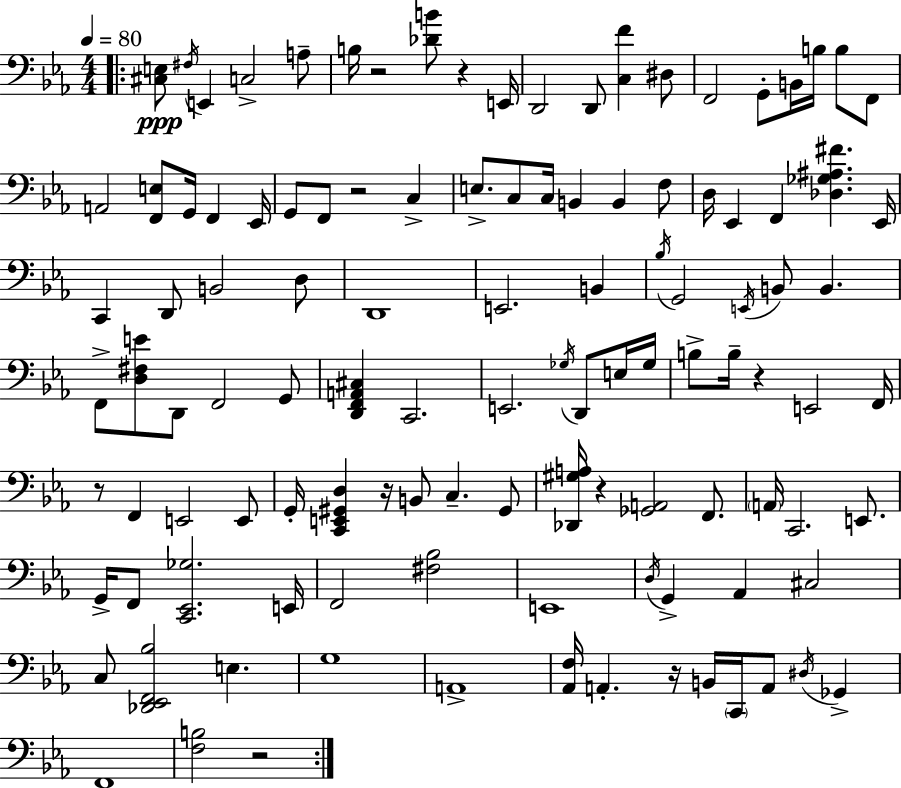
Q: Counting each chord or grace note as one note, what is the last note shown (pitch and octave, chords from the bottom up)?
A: [F3,B3]